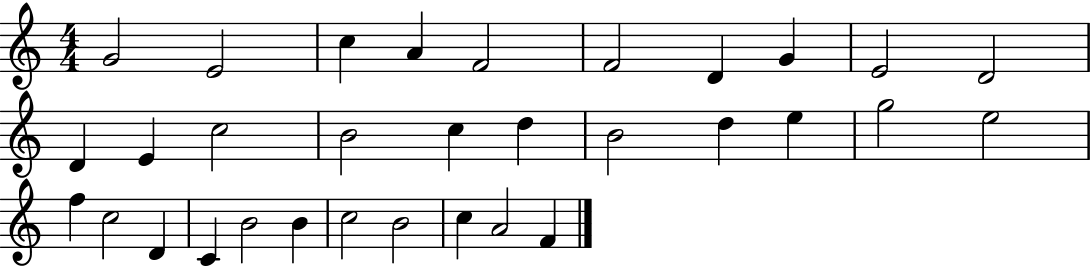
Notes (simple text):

G4/h E4/h C5/q A4/q F4/h F4/h D4/q G4/q E4/h D4/h D4/q E4/q C5/h B4/h C5/q D5/q B4/h D5/q E5/q G5/h E5/h F5/q C5/h D4/q C4/q B4/h B4/q C5/h B4/h C5/q A4/h F4/q